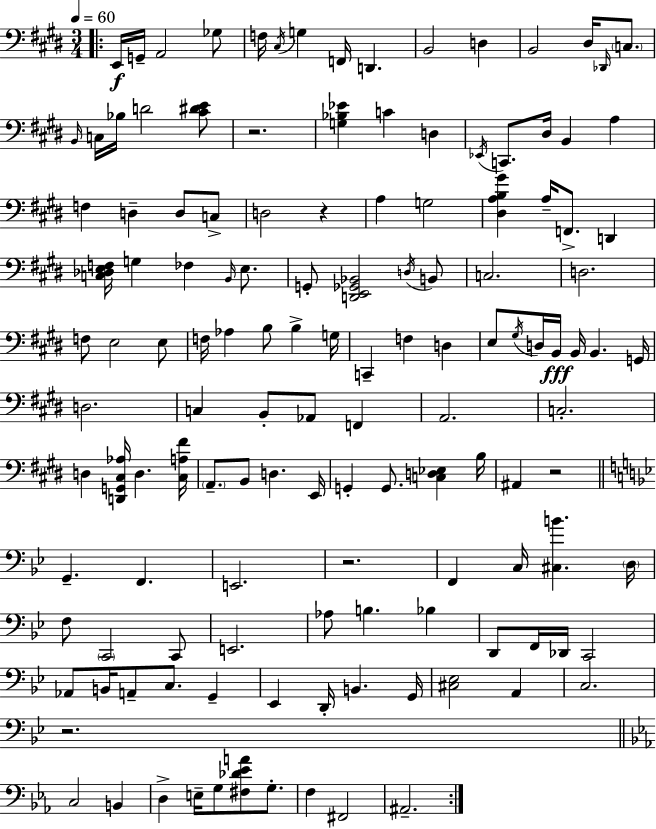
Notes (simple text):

E2/s G2/s A2/h Gb3/e F3/s {C#3/s} G3/q F2/s D2/q. B2/h D3/q B2/h D#3/s {Db2/s} C3/e. {B2/s} C3/s Bb3/s D4/h [C#4,D#4,E4]/e R/h. [G3,Bb3,Eb4]/q C4/q D3/q {Eb2/s} C2/e. D#3/s B2/q A3/q F3/q D3/q D3/e C3/e D3/h R/q A3/q G3/h [D#3,A3,B3,G#4]/q A3/s F2/e. D2/q [C3,Db3,E3,F3]/s G3/q Fb3/q {B2/s} E3/e. G2/e [D2,E2,Gb2,Bb2]/h {D3/s} B2/e C3/h. D3/h. F3/e E3/h E3/e F3/s Ab3/q B3/e B3/q G3/s C2/q F3/q D3/q E3/e {G#3/s} D3/s B2/s B2/s B2/q. G2/s D3/h. C3/q B2/e Ab2/e F2/q A2/h. C3/h. D3/q [D2,G2,C#3,Ab3]/s D3/q. [C#3,A3,F#4]/s A2/e. B2/e D3/q. E2/s G2/q G2/e. [C3,D3,Eb3]/q B3/s A#2/q R/h G2/q. F2/q. E2/h. R/h. F2/q C3/s [C#3,B4]/q. D3/s F3/e C2/h C2/e E2/h. Ab3/e B3/q. Bb3/q D2/e F2/s Db2/s C2/h Ab2/e B2/s A2/e C3/e. G2/q Eb2/q D2/s B2/q. G2/s [C#3,Eb3]/h A2/q C3/h. R/h. C3/h B2/q D3/q E3/s G3/e [F#3,Db4,Eb4,A4]/e G3/e. F3/q F#2/h A#2/h.